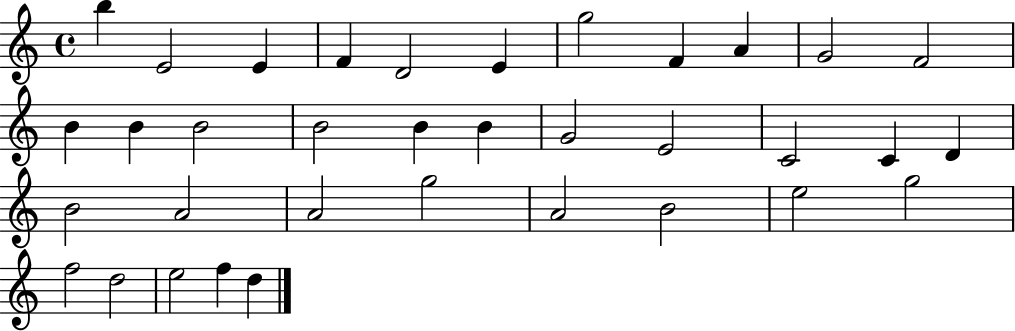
B5/q E4/h E4/q F4/q D4/h E4/q G5/h F4/q A4/q G4/h F4/h B4/q B4/q B4/h B4/h B4/q B4/q G4/h E4/h C4/h C4/q D4/q B4/h A4/h A4/h G5/h A4/h B4/h E5/h G5/h F5/h D5/h E5/h F5/q D5/q